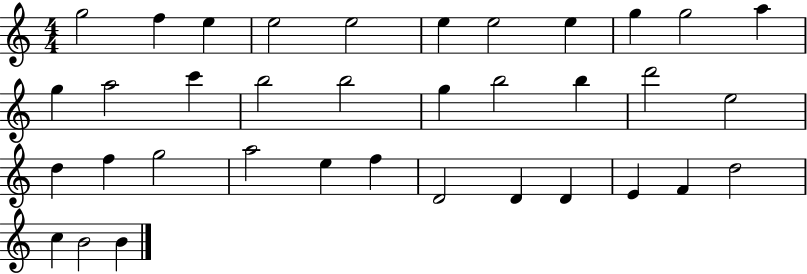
X:1
T:
M:4/4
L:1/8
K:C
g4 f2 e2 | e4 e4 | e2 e4 e2 | g2 g4 a2 |
g2 a4 c'2 | b4 b4 | g2 b4 b2 | d'4 e4 |
d2 f2 g4 | a4 e2 f2 | D4 D2 D2 | E2 F2 d4 |
c2 B4 B2 |]